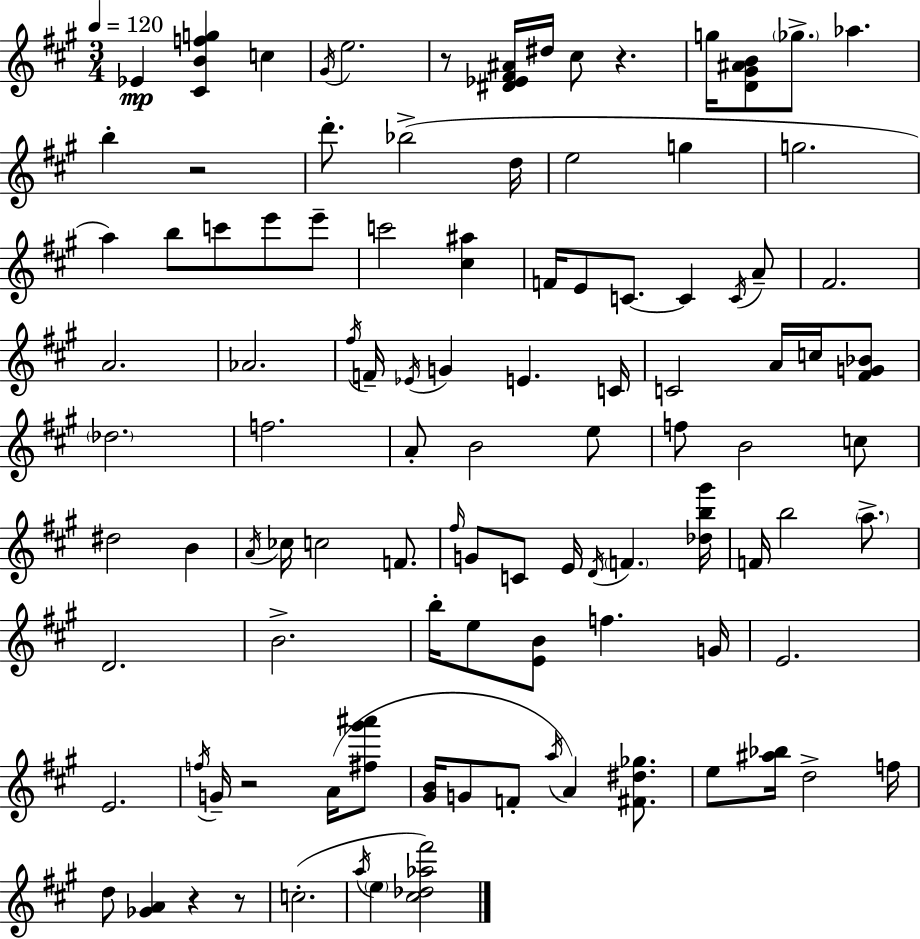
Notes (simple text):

Eb4/q [C#4,B4,F5,G5]/q C5/q {G#4/s} E5/h. R/e [D#4,Eb4,F#4,A#4]/s D#5/s C#5/e R/q. G5/s [D4,G#4,A#4,B4]/e Gb5/e. Ab5/q. B5/q R/h D6/e. Bb5/h D5/s E5/h G5/q G5/h. A5/q B5/e C6/e E6/e E6/e C6/h [C#5,A#5]/q F4/s E4/e C4/e. C4/q {C4/s} A4/e F#4/h. A4/h. Ab4/h. {F#5/s} F4/s {Eb4/s} G4/q E4/q. C4/s C4/h A4/s C5/s [F#4,G4,Bb4]/e Db5/h. F5/h. A4/e B4/h E5/e F5/e B4/h C5/e D#5/h B4/q {A4/s} Cb5/s C5/h F4/e. {F#5/s} G4/e C4/e E4/s {D4/s} F4/q. [Db5,B5,G#6]/s F4/s B5/h A5/e. D4/h. B4/h. B5/s E5/e [E4,B4]/e F5/q. G4/s E4/h. E4/h. {F5/s} G4/s R/h A4/s [F#5,G#6,A#6]/e [G#4,B4]/s G4/e F4/e {A5/s} A4/q [F#4,D#5,Gb5]/e. E5/e [A#5,Bb5]/s D5/h F5/s D5/e [Gb4,A4]/q R/q R/e C5/h. {A5/s} E5/q [C#5,Db5,Ab5,F#6]/h